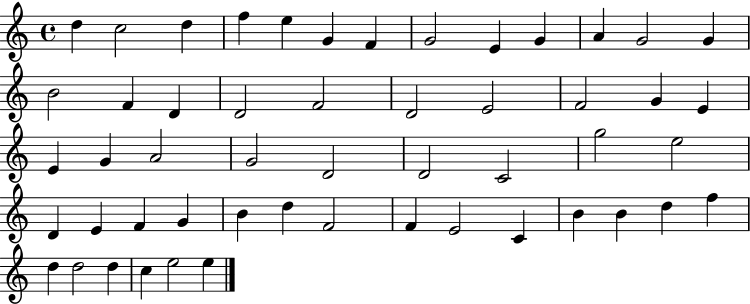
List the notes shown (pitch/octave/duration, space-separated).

D5/q C5/h D5/q F5/q E5/q G4/q F4/q G4/h E4/q G4/q A4/q G4/h G4/q B4/h F4/q D4/q D4/h F4/h D4/h E4/h F4/h G4/q E4/q E4/q G4/q A4/h G4/h D4/h D4/h C4/h G5/h E5/h D4/q E4/q F4/q G4/q B4/q D5/q F4/h F4/q E4/h C4/q B4/q B4/q D5/q F5/q D5/q D5/h D5/q C5/q E5/h E5/q